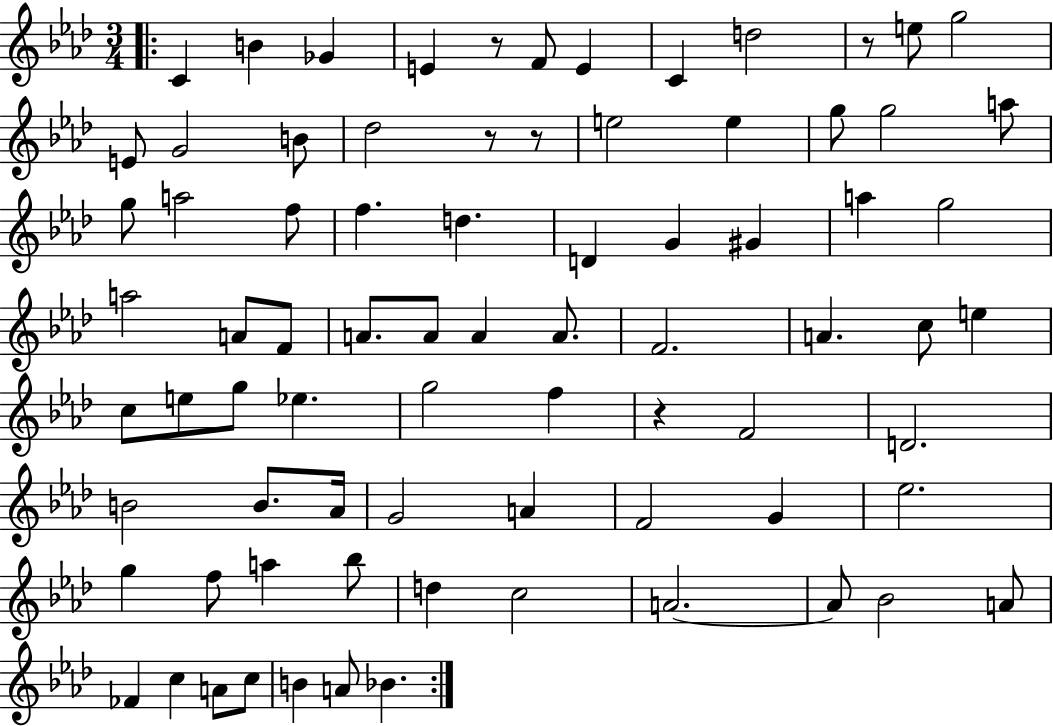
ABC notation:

X:1
T:
M:3/4
L:1/8
K:Ab
|: C2 =B2 _G2 | =E2 z F =E2 | C2 =d4 | z =e g4 |
=E G4 =B | d4 z z | =e4 =e2 | g g4 =a |
g =a4 f | f3 =d3 | =D2 G2 ^G2 | =a2 g4 |
=a4 =A F | =A3/2 =A =A2 =A3/2 | F6 | =A3 c =e2 |
c =e g _e3 | g4 f2 | z2 F4 | =D6 |
=B4 =B3/2 A/2 | G4 =A2 | F4 G2 | e6 |
g2 f =a2 b | =d2 c4 | =A6- | =A B4 =A |
_F2 c2 =A c | =B2 =A _B3 :|